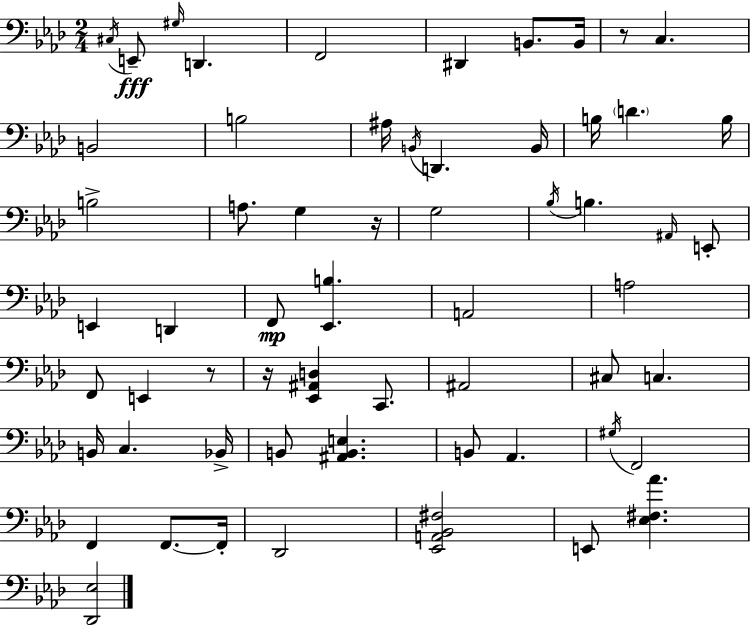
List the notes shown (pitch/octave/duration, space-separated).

{C#3/s} E2/e {G#3/s} D2/q. F2/h D#2/q B2/e. B2/s R/e C3/q. B2/h B3/h A#3/s {B2/s} D2/q. B2/s B3/s D4/q. B3/s B3/h A3/e. G3/q R/s G3/h {Bb3/s} B3/q. {A#2/s} E2/e E2/q D2/q F2/e [Eb2,B3]/q. A2/h A3/h F2/e E2/q R/e R/s [Eb2,A#2,D3]/q C2/e. A#2/h C#3/e C3/q. B2/s C3/q. Bb2/s B2/e [A#2,B2,E3]/q. B2/e Ab2/q. {G#3/s} F2/h F2/q F2/e. F2/s Db2/h [Eb2,A2,Bb2,F#3]/h E2/e [Eb3,F#3,Ab4]/q. [Db2,Eb3]/h